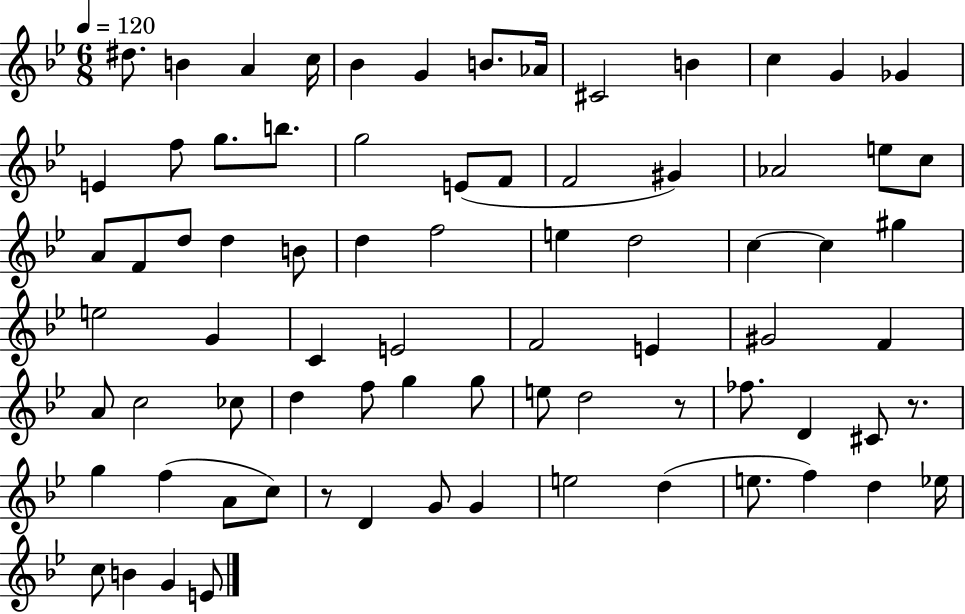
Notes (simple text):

D#5/e. B4/q A4/q C5/s Bb4/q G4/q B4/e. Ab4/s C#4/h B4/q C5/q G4/q Gb4/q E4/q F5/e G5/e. B5/e. G5/h E4/e F4/e F4/h G#4/q Ab4/h E5/e C5/e A4/e F4/e D5/e D5/q B4/e D5/q F5/h E5/q D5/h C5/q C5/q G#5/q E5/h G4/q C4/q E4/h F4/h E4/q G#4/h F4/q A4/e C5/h Cb5/e D5/q F5/e G5/q G5/e E5/e D5/h R/e Fb5/e. D4/q C#4/e R/e. G5/q F5/q A4/e C5/e R/e D4/q G4/e G4/q E5/h D5/q E5/e. F5/q D5/q Eb5/s C5/e B4/q G4/q E4/e